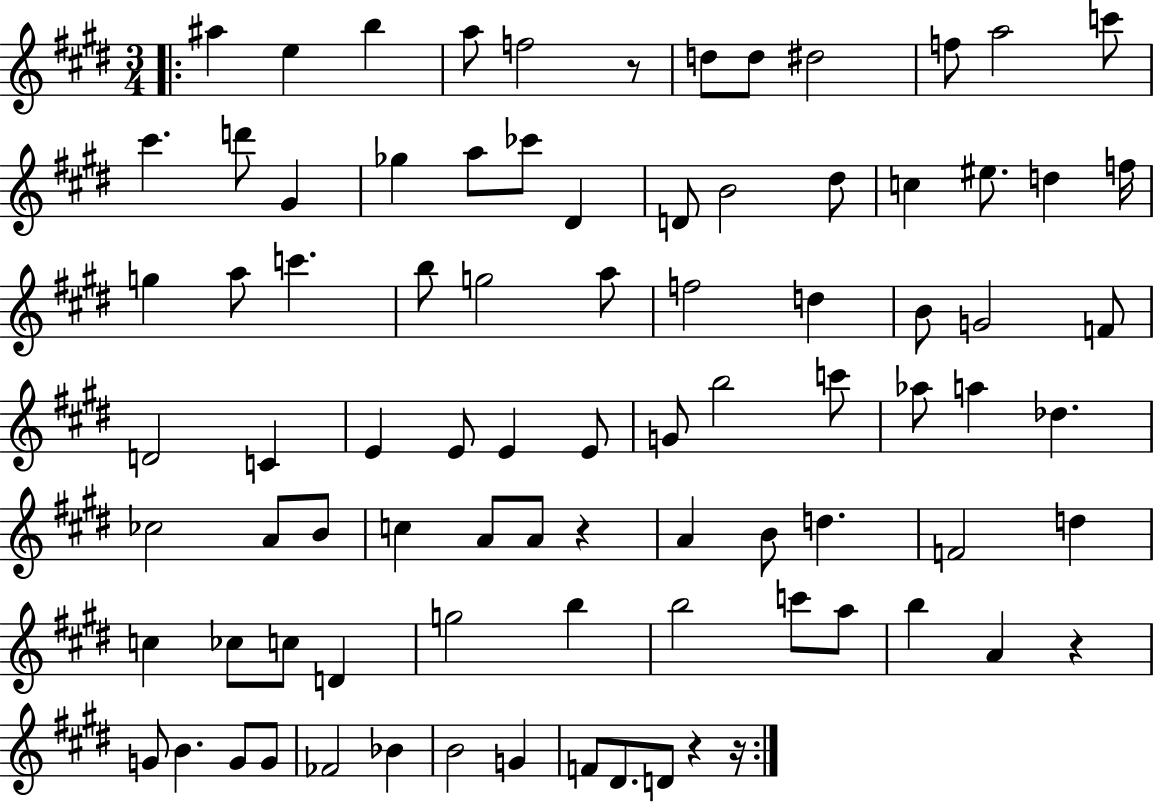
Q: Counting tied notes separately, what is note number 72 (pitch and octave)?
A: B4